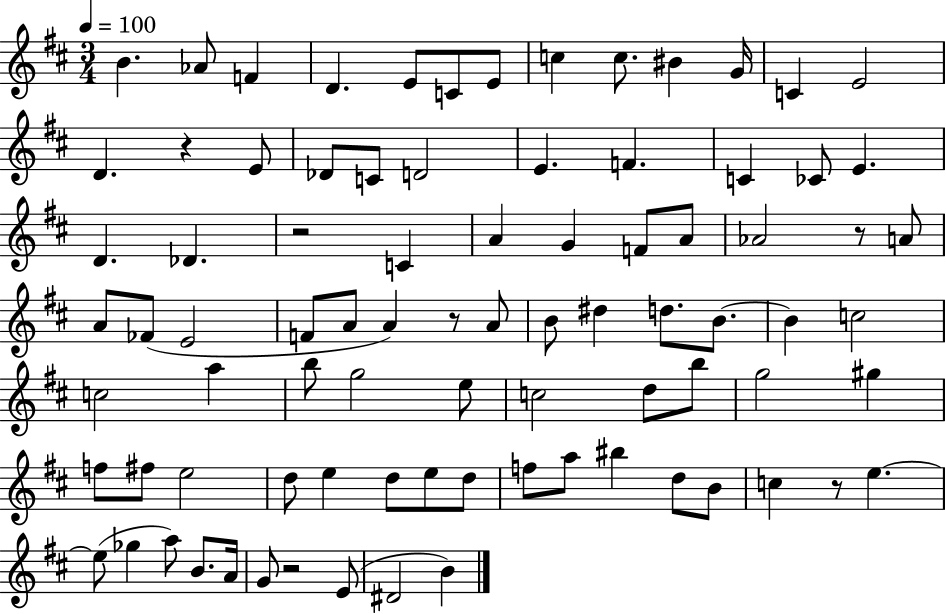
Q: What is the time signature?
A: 3/4